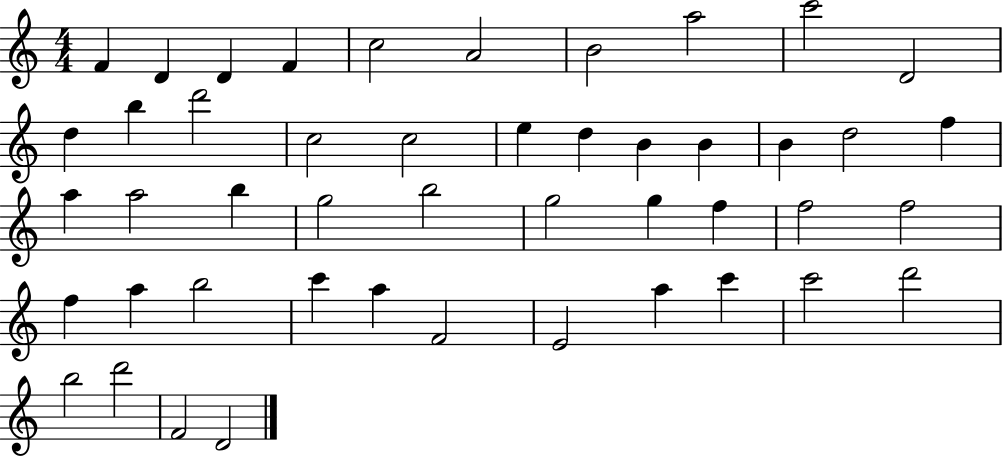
{
  \clef treble
  \numericTimeSignature
  \time 4/4
  \key c \major
  f'4 d'4 d'4 f'4 | c''2 a'2 | b'2 a''2 | c'''2 d'2 | \break d''4 b''4 d'''2 | c''2 c''2 | e''4 d''4 b'4 b'4 | b'4 d''2 f''4 | \break a''4 a''2 b''4 | g''2 b''2 | g''2 g''4 f''4 | f''2 f''2 | \break f''4 a''4 b''2 | c'''4 a''4 f'2 | e'2 a''4 c'''4 | c'''2 d'''2 | \break b''2 d'''2 | f'2 d'2 | \bar "|."
}